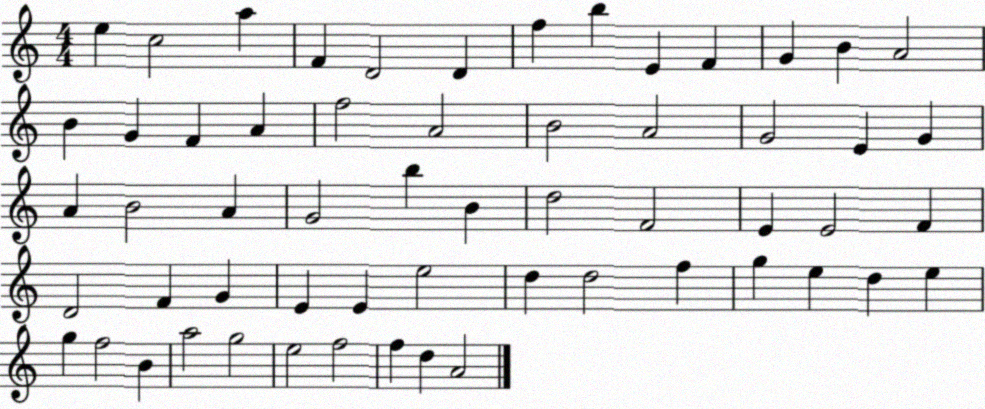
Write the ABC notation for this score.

X:1
T:
M:4/4
L:1/8
K:C
e2 c4 a2 | F2 D4 D2 | f2 b2 E2 F2 | G2 B2 A4 |
B2 G2 F2 A2 | f4 A4 | B4 A4 | G4 E2 G2 |
A2 B4 A2 | G4 b2 B2 | d4 F4 | E2 E4 F2 |
D4 F2 G2 | E2 E2 e4 | d2 d4 f2 | g2 e2 d2 e2 |
g2 f4 B2 | a4 g4 | e4 f4 | f2 d2 A4 |]